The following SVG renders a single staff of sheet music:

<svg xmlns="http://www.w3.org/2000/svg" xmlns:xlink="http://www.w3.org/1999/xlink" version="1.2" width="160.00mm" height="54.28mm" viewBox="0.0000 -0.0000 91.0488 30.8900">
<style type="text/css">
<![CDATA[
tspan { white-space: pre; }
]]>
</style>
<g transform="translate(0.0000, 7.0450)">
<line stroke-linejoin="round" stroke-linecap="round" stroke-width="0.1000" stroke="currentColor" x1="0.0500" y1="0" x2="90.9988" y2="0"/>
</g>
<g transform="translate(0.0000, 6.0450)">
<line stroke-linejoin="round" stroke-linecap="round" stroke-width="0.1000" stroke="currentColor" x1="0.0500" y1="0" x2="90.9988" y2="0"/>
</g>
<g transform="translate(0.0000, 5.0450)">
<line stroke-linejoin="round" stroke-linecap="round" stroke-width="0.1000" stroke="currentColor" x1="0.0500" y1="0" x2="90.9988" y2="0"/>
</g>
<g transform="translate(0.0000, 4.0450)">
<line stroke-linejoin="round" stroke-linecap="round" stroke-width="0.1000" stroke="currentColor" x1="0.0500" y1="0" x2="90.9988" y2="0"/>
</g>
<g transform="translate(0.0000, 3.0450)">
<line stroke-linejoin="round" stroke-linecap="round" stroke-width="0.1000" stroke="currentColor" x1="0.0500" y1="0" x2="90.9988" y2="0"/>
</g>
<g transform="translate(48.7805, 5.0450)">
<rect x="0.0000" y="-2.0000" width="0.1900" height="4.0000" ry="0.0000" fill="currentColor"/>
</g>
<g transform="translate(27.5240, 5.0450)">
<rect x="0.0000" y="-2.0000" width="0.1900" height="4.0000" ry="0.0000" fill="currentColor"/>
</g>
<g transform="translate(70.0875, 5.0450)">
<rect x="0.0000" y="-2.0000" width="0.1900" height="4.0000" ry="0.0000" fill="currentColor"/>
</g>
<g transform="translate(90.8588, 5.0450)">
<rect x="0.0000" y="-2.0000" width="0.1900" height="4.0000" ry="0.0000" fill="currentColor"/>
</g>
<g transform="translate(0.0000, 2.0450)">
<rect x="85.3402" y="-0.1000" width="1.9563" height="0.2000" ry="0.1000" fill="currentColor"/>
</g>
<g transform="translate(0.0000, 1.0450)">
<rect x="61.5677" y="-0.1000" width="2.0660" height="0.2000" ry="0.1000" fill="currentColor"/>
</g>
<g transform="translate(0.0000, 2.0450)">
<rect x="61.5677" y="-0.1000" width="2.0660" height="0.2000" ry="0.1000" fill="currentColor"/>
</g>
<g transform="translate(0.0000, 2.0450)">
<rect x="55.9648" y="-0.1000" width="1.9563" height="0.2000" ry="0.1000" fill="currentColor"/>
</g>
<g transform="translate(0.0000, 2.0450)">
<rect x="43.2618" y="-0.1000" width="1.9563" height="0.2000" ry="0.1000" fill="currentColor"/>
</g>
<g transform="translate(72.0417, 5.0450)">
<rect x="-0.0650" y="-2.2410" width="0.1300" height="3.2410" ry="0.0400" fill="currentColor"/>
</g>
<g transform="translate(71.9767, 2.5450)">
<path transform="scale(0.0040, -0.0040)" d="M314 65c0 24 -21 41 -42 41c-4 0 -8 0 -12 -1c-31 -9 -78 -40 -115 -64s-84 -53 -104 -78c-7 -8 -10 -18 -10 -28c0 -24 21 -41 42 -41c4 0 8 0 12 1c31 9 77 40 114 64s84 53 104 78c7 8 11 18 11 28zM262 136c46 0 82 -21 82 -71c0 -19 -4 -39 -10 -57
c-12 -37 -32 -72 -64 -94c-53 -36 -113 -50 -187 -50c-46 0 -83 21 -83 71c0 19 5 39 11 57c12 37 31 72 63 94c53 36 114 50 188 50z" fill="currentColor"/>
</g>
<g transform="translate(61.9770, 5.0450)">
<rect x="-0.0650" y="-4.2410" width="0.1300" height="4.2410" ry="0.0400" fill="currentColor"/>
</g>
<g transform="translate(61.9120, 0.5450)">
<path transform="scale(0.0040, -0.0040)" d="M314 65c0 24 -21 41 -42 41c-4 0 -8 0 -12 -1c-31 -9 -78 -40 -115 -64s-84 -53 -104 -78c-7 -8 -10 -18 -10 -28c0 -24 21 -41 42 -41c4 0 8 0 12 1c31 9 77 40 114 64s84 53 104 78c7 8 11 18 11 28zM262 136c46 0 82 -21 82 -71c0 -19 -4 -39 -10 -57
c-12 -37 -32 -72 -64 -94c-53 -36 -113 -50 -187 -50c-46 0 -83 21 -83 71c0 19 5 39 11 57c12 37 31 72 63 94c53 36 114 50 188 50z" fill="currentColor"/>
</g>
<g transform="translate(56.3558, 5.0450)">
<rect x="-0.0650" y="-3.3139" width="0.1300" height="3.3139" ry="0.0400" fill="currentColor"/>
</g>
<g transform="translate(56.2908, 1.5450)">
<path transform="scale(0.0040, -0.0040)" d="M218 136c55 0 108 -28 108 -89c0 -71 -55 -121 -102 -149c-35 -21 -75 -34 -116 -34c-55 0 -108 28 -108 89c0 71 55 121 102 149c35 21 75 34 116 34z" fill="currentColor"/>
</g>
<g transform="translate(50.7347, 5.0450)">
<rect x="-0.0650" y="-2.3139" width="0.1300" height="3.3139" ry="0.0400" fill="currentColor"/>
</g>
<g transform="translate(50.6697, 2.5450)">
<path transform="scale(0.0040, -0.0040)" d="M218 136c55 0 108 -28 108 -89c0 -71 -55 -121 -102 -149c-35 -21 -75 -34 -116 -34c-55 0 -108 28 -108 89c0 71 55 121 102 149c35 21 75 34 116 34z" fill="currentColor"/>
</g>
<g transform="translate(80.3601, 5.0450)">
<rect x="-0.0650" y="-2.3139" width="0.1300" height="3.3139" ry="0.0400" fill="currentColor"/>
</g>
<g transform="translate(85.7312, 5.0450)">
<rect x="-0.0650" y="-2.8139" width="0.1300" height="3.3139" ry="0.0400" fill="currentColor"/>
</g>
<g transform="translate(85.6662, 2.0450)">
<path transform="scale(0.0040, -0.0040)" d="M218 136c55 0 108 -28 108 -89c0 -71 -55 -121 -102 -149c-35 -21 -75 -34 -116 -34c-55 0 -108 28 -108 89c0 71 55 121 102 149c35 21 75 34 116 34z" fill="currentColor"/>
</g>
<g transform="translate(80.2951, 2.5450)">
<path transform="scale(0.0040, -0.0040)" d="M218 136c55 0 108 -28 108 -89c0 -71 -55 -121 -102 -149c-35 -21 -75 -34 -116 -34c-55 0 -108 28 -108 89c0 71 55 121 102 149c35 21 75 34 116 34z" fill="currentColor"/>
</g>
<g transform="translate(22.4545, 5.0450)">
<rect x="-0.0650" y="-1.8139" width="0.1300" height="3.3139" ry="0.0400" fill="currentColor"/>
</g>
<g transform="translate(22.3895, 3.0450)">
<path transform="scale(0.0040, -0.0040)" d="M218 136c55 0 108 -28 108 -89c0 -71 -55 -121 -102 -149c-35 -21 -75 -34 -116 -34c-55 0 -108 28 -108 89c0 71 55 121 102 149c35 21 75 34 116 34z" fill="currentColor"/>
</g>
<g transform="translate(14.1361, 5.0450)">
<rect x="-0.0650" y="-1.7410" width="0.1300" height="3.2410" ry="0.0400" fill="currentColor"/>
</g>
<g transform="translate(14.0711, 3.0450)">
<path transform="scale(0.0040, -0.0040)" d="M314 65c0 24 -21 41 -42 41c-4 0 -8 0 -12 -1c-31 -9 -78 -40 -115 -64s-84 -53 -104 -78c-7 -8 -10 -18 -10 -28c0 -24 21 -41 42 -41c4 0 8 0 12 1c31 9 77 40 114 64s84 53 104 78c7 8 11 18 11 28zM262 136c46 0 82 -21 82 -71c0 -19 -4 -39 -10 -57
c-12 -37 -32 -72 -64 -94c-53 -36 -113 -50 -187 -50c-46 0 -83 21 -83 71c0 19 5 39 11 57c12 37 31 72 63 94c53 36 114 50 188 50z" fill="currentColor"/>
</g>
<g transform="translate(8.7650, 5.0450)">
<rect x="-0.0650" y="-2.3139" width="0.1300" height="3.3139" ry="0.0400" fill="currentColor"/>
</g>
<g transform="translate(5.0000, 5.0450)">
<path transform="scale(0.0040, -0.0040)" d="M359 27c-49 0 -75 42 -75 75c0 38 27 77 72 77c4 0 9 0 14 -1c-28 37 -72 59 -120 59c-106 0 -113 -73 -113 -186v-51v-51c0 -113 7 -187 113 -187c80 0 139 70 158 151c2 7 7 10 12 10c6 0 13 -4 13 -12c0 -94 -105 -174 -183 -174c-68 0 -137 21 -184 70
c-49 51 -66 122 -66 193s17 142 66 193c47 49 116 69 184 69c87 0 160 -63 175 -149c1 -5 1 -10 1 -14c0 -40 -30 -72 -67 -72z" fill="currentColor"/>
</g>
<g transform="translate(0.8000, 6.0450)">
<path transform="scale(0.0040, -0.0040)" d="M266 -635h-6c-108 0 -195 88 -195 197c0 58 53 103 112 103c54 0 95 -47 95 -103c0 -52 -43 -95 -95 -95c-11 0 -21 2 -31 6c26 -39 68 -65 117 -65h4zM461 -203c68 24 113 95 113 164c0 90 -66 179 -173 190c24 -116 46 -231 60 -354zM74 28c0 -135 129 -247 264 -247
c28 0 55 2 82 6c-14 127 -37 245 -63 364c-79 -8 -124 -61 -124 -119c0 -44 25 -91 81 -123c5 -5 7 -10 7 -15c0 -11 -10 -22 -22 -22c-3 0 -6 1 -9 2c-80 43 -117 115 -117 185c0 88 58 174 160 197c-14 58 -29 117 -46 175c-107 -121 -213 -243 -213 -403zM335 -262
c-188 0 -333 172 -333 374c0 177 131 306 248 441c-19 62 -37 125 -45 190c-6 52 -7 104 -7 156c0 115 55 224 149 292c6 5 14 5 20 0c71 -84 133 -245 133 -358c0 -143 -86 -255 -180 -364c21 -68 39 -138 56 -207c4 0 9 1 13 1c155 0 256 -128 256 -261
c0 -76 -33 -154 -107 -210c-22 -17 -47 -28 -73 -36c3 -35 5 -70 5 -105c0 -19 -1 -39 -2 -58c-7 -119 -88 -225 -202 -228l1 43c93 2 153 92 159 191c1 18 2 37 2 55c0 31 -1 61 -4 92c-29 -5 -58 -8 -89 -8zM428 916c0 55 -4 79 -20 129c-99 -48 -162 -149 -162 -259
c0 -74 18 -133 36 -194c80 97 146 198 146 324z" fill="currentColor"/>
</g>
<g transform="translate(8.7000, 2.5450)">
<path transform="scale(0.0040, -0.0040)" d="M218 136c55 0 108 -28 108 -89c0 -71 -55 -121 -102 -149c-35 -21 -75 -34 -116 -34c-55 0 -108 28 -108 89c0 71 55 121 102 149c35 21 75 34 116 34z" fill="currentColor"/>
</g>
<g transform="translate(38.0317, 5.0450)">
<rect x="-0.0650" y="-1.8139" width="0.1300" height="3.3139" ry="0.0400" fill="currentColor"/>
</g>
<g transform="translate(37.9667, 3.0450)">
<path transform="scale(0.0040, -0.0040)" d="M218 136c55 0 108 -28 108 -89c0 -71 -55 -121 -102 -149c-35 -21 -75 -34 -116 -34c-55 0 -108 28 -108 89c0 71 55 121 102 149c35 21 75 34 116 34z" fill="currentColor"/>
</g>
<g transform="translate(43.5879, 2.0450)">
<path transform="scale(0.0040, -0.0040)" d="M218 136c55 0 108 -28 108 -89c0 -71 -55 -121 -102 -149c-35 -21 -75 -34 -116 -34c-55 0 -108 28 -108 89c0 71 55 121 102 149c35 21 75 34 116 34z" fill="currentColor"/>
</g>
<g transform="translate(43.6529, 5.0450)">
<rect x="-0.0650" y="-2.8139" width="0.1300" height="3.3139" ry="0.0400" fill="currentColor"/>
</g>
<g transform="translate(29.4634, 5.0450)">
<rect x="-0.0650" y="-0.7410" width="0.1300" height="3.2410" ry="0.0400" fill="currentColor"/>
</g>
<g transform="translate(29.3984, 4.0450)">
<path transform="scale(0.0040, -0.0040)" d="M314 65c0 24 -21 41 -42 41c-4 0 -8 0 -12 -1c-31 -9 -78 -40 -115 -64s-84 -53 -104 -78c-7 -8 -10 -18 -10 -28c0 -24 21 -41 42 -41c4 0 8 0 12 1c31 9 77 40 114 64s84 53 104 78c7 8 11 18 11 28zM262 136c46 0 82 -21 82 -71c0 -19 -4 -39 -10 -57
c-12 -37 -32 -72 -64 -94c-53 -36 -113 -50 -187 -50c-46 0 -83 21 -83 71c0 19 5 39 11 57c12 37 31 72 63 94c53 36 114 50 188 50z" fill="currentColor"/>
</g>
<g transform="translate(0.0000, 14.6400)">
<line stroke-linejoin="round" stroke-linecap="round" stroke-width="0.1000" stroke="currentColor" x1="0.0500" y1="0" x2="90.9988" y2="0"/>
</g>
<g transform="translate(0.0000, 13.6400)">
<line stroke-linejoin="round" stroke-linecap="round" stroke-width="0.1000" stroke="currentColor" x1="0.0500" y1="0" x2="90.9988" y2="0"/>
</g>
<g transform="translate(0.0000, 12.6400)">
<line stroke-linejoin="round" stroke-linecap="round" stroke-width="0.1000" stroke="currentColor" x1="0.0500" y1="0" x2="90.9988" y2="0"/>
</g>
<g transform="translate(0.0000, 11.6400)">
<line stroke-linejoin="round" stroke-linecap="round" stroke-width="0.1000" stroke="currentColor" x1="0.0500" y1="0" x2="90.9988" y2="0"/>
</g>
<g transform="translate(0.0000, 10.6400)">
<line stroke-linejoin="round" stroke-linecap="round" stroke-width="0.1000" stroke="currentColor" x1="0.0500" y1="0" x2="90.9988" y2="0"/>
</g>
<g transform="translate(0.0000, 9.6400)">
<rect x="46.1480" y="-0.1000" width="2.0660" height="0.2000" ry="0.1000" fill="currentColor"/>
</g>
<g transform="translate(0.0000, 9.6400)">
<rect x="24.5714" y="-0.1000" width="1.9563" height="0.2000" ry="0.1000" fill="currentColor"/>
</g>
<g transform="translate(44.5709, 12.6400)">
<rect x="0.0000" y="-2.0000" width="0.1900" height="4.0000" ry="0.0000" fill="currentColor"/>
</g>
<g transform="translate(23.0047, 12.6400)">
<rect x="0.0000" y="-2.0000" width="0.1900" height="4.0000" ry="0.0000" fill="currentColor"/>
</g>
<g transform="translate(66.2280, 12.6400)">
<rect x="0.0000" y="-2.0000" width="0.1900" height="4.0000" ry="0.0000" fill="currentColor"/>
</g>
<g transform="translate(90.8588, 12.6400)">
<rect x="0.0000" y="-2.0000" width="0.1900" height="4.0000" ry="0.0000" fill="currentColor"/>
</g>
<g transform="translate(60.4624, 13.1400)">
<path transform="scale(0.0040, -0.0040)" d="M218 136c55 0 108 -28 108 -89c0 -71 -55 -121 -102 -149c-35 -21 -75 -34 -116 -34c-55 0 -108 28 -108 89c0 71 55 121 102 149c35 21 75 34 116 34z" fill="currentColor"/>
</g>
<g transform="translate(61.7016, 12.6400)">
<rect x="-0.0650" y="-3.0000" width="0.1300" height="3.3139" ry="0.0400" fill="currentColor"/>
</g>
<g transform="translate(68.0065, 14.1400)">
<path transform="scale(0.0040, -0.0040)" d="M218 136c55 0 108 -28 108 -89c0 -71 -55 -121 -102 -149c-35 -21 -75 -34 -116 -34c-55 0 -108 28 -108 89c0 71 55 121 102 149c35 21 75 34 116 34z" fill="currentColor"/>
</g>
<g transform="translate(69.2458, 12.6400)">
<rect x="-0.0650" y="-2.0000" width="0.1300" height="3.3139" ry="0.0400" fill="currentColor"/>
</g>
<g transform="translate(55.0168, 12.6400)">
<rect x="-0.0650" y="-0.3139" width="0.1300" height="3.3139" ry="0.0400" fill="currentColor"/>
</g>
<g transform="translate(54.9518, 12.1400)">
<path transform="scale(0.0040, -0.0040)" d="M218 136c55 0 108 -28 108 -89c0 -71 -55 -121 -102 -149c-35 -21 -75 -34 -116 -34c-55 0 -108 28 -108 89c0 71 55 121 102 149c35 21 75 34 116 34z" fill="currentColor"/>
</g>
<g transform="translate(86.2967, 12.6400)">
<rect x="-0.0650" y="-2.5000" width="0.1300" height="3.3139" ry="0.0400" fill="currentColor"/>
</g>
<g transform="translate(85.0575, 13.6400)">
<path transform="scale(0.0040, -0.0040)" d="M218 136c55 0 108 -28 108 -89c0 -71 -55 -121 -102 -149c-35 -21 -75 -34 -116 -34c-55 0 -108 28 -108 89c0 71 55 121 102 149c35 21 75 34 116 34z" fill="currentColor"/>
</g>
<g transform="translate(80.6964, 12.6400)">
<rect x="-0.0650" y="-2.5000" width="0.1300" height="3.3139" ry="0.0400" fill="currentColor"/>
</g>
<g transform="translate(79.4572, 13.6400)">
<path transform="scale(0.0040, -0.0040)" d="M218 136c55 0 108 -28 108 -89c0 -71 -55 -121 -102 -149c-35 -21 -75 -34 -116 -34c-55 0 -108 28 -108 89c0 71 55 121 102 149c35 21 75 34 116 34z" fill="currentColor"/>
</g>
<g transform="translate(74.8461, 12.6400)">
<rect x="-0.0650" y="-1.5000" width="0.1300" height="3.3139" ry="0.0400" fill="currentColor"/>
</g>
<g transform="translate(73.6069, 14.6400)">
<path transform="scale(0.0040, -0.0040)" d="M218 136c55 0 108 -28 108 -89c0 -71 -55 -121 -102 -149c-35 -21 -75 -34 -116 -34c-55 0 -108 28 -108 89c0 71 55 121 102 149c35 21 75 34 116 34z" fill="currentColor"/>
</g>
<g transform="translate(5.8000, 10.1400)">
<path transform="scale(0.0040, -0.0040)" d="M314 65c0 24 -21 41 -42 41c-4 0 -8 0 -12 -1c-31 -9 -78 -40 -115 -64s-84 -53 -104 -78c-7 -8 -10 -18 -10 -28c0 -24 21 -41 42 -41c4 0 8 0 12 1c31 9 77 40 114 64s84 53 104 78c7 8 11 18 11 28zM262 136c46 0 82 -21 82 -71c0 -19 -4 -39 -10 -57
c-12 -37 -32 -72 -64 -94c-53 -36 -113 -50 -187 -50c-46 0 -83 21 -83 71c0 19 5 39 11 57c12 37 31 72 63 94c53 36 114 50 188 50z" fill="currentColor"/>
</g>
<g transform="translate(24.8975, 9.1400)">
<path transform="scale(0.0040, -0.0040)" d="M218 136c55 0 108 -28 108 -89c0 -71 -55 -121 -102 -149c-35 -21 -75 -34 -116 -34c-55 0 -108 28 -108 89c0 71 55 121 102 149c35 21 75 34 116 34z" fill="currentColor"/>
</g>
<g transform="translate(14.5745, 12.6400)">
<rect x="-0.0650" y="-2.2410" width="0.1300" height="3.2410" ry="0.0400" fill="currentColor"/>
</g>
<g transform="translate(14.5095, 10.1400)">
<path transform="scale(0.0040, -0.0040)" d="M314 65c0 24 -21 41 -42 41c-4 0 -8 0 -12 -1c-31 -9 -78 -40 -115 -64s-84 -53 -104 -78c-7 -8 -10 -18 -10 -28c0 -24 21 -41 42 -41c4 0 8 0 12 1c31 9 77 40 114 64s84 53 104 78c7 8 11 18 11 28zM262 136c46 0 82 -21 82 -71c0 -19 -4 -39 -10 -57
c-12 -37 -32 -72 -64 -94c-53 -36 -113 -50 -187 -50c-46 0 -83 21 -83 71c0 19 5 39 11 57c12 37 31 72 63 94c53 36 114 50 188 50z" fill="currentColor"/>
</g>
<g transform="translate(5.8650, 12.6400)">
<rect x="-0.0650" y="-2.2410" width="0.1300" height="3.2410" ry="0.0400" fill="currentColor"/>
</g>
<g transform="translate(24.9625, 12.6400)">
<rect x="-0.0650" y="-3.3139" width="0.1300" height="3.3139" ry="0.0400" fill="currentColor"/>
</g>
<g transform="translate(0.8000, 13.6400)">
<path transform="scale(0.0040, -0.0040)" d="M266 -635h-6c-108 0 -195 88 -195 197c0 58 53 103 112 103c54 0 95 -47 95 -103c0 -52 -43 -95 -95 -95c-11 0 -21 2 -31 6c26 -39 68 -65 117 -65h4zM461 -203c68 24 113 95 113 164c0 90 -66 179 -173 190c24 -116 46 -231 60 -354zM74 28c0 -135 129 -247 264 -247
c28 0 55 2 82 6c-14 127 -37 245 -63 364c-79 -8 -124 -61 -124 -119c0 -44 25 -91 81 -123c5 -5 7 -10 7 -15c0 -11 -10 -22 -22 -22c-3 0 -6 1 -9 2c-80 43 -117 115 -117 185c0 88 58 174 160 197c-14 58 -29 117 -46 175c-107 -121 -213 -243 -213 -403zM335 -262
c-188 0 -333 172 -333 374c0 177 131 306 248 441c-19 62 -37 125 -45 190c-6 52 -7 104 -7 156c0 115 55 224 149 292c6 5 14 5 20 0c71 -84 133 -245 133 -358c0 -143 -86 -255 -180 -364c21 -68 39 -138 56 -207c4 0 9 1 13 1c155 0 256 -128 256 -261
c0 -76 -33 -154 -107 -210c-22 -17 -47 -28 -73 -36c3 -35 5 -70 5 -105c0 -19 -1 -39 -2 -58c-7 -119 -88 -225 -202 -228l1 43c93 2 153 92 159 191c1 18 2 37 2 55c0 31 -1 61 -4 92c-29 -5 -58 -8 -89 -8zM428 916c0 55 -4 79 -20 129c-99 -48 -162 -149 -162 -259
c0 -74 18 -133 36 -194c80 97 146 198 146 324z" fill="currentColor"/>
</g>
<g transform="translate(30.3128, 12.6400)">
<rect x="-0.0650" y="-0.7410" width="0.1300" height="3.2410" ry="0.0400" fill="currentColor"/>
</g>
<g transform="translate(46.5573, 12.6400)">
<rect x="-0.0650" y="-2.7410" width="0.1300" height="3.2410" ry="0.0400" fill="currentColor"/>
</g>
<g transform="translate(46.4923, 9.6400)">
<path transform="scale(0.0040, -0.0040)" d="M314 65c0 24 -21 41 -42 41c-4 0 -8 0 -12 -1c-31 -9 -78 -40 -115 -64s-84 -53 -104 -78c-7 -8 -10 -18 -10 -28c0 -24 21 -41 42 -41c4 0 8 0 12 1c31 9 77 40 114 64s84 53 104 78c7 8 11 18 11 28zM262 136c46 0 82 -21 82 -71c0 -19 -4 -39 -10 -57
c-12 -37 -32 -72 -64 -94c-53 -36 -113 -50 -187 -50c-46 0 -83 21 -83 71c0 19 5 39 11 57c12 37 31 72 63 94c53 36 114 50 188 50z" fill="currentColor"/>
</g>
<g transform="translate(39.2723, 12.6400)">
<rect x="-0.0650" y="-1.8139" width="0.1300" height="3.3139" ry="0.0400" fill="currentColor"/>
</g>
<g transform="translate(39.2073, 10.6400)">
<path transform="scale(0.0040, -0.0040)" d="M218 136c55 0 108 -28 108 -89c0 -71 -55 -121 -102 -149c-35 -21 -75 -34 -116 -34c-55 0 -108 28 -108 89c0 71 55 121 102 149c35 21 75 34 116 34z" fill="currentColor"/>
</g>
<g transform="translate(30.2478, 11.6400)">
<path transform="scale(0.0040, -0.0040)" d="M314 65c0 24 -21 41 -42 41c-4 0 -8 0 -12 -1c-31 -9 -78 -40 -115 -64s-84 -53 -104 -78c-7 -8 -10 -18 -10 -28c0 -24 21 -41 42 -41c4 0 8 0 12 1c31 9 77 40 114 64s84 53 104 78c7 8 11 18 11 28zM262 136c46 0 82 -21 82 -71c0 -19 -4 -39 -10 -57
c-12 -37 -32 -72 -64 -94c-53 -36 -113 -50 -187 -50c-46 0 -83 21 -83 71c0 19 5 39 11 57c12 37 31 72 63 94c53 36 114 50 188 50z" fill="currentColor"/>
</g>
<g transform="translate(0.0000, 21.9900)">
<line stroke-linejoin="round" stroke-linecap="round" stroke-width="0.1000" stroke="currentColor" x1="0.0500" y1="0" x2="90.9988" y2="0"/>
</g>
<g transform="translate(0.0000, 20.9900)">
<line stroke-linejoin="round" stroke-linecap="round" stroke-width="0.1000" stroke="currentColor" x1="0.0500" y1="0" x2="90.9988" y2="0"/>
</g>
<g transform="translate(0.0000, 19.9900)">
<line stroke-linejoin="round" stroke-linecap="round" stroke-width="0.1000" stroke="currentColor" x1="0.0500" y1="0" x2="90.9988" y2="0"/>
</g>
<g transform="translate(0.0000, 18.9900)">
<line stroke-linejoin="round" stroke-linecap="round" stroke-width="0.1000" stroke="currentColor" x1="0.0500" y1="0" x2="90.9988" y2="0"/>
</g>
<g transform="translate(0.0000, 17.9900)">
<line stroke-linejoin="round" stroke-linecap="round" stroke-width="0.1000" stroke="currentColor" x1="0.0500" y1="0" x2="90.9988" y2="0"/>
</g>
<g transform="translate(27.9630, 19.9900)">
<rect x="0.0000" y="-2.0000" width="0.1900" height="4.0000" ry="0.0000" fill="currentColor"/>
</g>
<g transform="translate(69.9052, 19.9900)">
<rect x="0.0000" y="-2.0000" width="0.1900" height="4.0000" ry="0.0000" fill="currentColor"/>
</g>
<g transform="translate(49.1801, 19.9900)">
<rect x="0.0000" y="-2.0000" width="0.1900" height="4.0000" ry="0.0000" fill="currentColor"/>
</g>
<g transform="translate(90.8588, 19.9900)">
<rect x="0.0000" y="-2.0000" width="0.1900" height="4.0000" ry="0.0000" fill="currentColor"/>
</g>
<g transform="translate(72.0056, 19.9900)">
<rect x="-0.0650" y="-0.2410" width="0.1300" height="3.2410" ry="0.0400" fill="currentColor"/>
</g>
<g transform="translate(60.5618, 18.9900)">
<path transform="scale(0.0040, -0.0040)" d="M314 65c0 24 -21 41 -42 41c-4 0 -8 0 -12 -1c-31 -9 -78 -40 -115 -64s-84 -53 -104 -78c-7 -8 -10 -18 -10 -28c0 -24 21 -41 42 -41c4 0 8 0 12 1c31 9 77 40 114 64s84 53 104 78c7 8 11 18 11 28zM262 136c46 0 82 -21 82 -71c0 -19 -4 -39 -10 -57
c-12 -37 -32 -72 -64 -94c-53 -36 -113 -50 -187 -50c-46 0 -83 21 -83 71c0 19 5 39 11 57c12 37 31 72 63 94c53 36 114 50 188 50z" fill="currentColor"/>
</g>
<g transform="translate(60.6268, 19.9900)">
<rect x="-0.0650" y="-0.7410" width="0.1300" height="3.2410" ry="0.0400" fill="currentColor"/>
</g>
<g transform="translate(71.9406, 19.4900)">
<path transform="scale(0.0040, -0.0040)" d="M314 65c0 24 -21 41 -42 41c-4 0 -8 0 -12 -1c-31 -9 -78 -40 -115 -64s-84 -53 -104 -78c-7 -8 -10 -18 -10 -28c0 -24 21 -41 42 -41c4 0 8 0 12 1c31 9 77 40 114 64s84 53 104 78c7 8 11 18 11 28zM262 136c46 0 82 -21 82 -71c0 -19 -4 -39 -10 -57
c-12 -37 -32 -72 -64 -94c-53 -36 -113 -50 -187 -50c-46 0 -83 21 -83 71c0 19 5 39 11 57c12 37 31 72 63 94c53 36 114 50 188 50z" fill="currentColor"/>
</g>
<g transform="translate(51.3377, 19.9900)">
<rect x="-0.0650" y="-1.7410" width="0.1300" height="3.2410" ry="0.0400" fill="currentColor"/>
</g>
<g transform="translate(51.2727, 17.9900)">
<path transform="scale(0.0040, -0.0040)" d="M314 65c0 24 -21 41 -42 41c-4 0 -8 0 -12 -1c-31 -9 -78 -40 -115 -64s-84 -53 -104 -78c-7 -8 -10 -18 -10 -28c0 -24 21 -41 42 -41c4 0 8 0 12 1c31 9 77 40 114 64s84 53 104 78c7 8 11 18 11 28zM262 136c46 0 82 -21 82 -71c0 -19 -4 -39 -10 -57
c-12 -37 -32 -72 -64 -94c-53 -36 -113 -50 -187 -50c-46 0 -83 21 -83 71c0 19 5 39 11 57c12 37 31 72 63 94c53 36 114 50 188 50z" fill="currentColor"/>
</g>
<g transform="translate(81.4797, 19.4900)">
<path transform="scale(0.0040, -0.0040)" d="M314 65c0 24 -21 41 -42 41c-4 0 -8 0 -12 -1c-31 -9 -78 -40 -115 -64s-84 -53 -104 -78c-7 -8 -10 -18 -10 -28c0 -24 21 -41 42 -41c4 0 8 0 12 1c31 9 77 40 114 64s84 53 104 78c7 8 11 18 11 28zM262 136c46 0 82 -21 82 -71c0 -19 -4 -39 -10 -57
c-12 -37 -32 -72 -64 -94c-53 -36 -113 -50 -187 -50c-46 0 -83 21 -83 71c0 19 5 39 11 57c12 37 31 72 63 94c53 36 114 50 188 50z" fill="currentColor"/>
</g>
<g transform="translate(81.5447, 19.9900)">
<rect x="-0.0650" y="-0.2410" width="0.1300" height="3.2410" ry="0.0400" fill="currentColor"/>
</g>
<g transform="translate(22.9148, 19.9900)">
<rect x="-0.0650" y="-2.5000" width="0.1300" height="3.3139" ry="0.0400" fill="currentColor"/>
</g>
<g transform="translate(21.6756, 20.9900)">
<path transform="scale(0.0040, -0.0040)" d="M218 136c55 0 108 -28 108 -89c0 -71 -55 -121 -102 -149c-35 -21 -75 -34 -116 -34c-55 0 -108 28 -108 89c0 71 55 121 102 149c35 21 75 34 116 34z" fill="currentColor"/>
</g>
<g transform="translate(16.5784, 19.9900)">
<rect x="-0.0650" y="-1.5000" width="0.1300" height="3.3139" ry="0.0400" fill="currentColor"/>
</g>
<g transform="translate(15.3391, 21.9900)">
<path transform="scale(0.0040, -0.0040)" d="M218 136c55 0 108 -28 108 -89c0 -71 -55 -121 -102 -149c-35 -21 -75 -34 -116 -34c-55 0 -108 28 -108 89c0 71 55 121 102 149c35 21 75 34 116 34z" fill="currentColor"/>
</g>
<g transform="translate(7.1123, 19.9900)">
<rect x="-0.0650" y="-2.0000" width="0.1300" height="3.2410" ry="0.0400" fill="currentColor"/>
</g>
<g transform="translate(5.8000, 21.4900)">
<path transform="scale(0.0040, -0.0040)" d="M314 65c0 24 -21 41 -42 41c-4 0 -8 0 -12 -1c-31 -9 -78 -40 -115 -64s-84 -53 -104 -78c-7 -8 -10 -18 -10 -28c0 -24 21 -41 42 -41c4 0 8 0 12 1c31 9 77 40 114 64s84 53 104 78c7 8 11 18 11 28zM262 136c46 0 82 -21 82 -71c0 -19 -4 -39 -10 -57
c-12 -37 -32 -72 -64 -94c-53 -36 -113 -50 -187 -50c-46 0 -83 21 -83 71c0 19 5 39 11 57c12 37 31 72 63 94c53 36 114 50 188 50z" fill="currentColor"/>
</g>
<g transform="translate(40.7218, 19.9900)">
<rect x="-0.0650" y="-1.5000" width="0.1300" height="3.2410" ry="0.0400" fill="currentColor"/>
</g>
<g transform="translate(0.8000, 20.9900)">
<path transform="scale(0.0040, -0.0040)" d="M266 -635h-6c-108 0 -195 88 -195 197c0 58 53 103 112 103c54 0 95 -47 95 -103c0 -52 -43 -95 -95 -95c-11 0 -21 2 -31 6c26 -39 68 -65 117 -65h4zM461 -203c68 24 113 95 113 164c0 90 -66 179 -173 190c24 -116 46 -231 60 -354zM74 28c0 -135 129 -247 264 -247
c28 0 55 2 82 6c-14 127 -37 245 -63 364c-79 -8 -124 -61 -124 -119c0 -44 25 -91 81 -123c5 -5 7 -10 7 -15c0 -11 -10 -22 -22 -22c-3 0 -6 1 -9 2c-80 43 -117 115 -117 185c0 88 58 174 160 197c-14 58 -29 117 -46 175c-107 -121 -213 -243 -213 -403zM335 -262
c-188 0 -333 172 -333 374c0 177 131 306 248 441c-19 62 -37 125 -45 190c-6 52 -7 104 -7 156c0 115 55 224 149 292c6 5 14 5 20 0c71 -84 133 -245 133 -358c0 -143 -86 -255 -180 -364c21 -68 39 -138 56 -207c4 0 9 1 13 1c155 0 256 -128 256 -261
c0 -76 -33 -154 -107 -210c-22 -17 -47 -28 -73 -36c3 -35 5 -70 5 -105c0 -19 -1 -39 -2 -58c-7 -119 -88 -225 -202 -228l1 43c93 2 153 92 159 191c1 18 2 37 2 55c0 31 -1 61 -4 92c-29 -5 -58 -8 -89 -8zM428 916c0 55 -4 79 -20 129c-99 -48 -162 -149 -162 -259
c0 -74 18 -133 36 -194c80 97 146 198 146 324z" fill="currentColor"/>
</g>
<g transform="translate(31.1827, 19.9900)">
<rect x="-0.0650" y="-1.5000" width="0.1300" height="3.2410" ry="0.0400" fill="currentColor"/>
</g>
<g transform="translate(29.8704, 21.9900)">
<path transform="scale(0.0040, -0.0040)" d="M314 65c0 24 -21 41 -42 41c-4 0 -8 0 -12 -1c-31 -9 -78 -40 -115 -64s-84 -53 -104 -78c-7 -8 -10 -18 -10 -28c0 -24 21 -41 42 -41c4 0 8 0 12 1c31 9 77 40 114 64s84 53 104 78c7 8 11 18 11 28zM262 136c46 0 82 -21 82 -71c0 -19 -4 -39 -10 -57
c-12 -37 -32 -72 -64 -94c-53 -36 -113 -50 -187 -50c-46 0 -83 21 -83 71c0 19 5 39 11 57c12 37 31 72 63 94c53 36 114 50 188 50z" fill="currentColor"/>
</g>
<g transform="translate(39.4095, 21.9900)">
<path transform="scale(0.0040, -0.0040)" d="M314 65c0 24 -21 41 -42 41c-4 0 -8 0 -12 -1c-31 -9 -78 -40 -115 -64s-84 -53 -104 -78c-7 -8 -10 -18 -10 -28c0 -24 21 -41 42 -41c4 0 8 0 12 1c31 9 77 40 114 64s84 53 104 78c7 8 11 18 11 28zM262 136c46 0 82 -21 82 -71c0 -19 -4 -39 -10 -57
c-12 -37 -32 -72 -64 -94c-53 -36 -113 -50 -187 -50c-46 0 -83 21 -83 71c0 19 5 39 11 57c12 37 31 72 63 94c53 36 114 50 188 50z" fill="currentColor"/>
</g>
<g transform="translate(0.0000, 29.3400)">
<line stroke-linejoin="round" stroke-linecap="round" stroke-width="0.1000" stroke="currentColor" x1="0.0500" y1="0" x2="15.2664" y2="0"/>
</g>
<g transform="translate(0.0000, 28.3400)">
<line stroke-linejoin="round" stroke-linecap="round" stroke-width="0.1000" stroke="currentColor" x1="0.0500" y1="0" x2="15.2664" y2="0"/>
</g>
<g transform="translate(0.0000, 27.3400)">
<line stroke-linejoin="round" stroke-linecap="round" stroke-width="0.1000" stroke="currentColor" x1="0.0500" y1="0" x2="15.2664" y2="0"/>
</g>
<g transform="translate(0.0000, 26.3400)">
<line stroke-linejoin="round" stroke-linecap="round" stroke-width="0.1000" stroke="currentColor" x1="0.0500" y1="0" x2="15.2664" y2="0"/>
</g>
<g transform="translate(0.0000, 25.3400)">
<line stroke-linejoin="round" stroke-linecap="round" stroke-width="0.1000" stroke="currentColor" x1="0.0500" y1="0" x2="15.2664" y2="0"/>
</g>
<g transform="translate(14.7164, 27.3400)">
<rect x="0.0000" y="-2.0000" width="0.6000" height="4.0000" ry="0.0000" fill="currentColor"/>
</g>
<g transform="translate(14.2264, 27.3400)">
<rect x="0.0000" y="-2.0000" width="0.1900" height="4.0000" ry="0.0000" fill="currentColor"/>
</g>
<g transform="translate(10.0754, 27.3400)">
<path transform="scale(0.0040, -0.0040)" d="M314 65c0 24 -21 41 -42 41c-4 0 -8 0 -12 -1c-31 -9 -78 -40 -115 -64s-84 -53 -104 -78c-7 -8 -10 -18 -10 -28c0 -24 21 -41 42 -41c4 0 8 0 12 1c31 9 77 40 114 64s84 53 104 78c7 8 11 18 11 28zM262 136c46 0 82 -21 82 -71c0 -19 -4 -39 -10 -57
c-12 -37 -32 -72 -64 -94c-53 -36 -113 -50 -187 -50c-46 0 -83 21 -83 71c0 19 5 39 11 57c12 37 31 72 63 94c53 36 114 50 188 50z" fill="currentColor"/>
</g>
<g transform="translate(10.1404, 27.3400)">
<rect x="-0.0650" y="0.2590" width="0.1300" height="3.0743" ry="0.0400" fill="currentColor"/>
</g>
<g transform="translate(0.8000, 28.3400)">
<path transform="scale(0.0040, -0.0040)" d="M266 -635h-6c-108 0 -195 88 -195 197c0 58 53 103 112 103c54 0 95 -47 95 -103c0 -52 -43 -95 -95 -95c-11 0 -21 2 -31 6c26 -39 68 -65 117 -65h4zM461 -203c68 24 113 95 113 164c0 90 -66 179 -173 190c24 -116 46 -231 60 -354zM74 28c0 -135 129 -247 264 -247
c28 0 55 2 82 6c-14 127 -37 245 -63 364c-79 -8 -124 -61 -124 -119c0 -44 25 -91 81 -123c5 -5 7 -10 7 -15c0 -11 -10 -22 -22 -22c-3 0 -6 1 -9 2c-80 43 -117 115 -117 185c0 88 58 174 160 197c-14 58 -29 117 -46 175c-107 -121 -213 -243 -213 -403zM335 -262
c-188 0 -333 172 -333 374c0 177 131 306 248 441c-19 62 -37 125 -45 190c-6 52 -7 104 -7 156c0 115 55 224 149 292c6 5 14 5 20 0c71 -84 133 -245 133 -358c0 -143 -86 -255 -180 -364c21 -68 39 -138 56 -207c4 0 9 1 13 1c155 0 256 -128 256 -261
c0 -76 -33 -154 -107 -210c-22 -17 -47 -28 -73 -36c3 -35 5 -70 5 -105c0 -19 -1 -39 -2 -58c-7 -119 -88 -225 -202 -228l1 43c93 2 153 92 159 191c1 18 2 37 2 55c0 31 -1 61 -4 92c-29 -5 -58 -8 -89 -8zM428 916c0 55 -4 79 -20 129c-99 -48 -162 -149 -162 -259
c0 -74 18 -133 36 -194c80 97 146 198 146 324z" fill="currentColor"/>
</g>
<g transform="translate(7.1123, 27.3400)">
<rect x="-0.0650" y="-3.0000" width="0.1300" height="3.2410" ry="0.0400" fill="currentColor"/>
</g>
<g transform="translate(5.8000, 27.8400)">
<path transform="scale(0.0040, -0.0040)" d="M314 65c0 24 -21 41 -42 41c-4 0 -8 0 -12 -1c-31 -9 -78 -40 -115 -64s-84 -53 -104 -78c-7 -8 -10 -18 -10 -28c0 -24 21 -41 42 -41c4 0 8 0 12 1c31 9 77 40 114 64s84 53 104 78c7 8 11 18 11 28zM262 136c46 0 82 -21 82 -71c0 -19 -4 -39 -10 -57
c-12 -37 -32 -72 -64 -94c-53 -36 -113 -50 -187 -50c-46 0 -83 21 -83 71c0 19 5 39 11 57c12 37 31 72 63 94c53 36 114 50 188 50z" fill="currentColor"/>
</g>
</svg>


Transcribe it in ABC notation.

X:1
T:
M:C
L:1/8
K:C
g2 f4 f2 | d4 f2 a2 | g2 b2 d'4 | g4 g2 a2 |
g4 g4 | b2 d4 f2 | a4 c2 A2 | F2 E2 G2 G2 |
F4 E2 G2 | E4 E4 | f4 d4 | c4 c4 |
A4 B4 |]